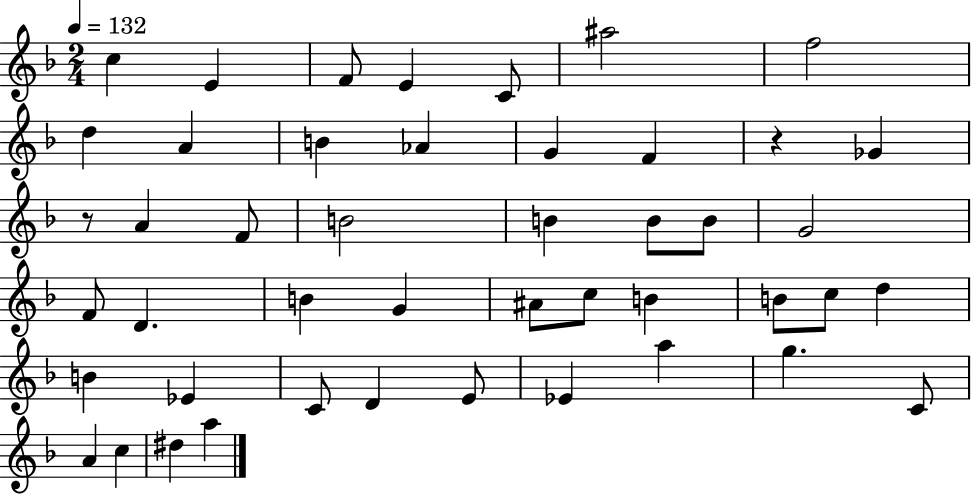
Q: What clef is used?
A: treble